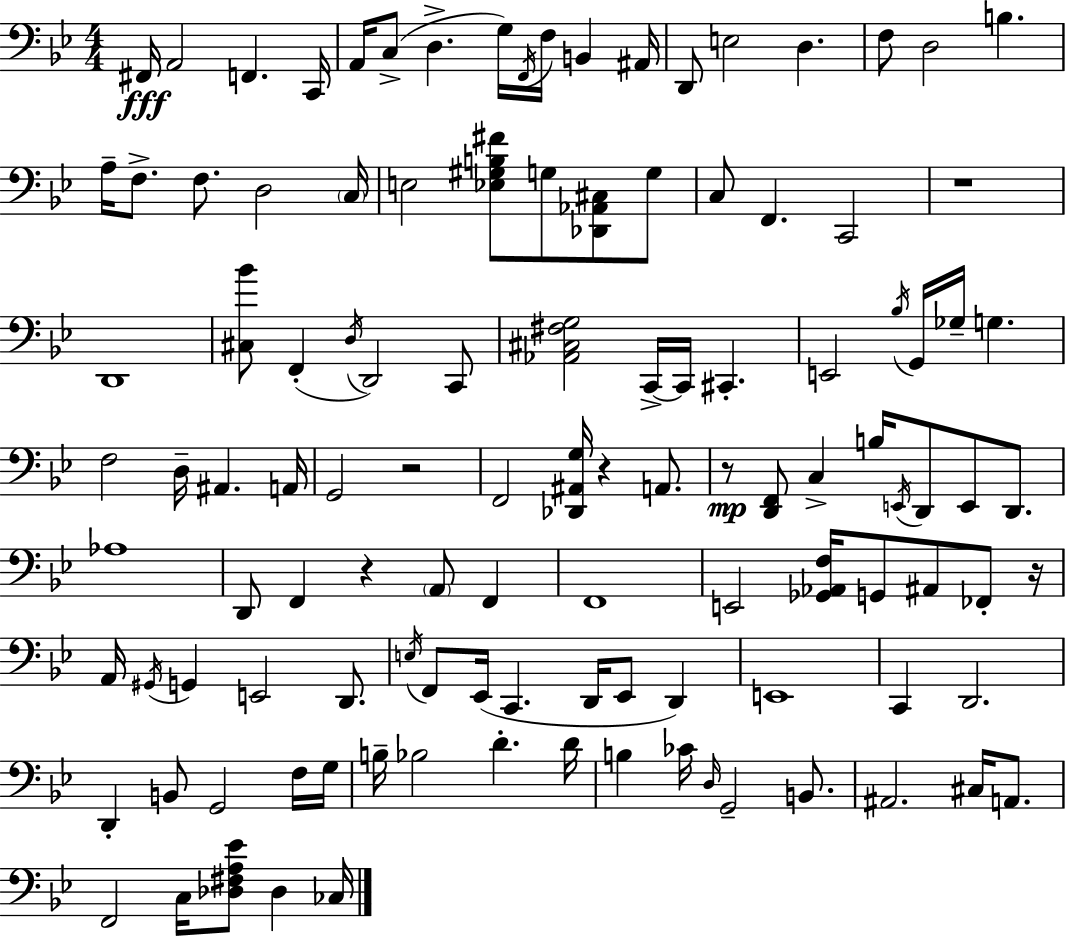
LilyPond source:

{
  \clef bass
  \numericTimeSignature
  \time 4/4
  \key g \minor
  fis,16\fff a,2 f,4. c,16 | a,16 c8->( d4.-> g16) \acciaccatura { f,16 } f16 b,4 ais,16 | d,8 e2 d4. | f8 d2 b4. | \break a16-- f8.-> f8. d2 \parenthesize c16 | e2 <ees gis b fis'>8 g8 <des, aes, cis>8 g8 | c8 f,4. c,2 | r1 | \break d,1 | <cis bes'>8 f,4-.( \acciaccatura { d16 } d,2) c,8 | <aes, cis fis g>2 c,16->~ c,16 cis,4.-. | e,2 \acciaccatura { bes16 } g,16 ges16-- g4. | \break f2 d16-- ais,4. a,16 | g,2 r2 | f,2 <des, ais, g>16 r4 a,8. | r8\mp <d, f,>8 c4-> b16 \acciaccatura { e,16 } d,8 e,8 d,8. | \break aes1 | d,8 f,4 r4 \parenthesize a,8 f,4 | f,1 | e,2 <ges, aes, f>16 g,8 ais,8 fes,8-. r16 | \break a,16 \acciaccatura { gis,16 } g,4 e,2 d,8. | \acciaccatura { e16 } f,8 ees,16( c,4. d,16 ees,8 d,4) | e,1 | c,4 d,2. | \break d,4-. b,8 g,2 f16 g16 | b16-- bes2 d'4.-. d'16 | b4 ces'16 \grace { d16 } g,2-- b,8. | ais,2. cis16 a,8. | \break f,2 c16 <des fis a ees'>8 des4 ces16 | \bar "|."
}